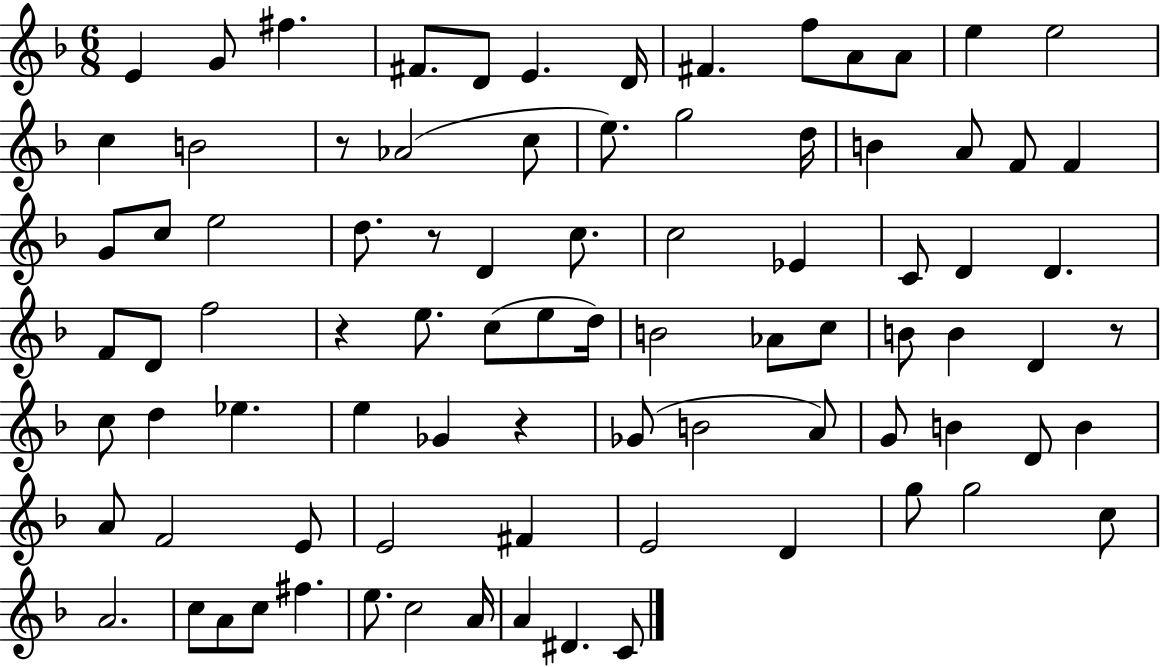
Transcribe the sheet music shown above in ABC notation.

X:1
T:
M:6/8
L:1/8
K:F
E2 G ^f3 | ^F3/2 D E3 D/2 | ^F3 =f A A | e2 e4 |
c2 =B4 | z (_A4 c | e3/2) g4 d/2 | =B2 A F F2 |
G c e4 | d3/2 z D2 c3/2 | c4 _E2 | C D2 D3 |
F D f4 | z2 e3/2 (c e d/2) | =B4 _A c | =B =B2 D2 z |
c d2 _e3 | e2 _G2 z2 | (_G =B4 A) | G =B2 D =B2 |
A F4 E | E4 ^F2 | E4 D2 | g g4 c |
A6 | c A c ^f3 | e3/2 c4 A/2 | A2 ^D3 C |]